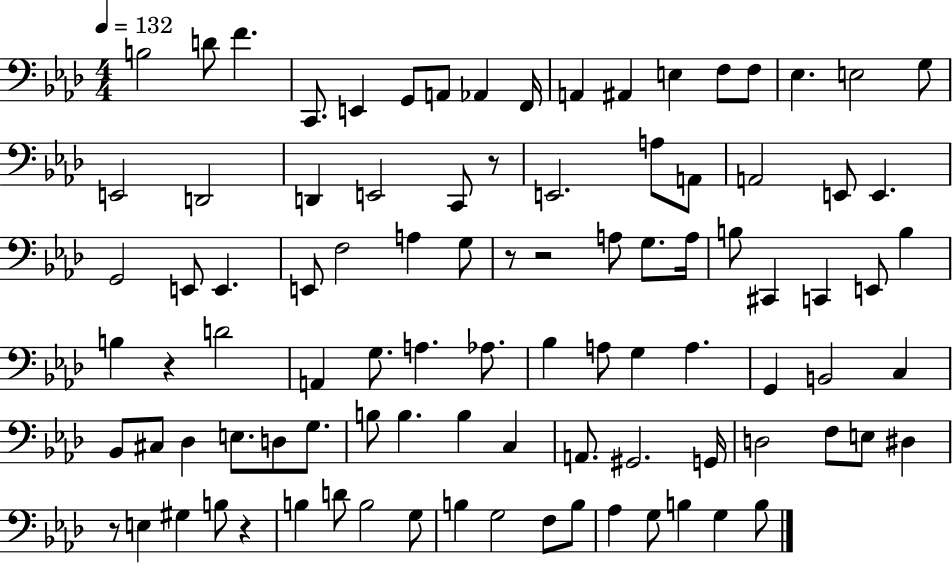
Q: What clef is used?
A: bass